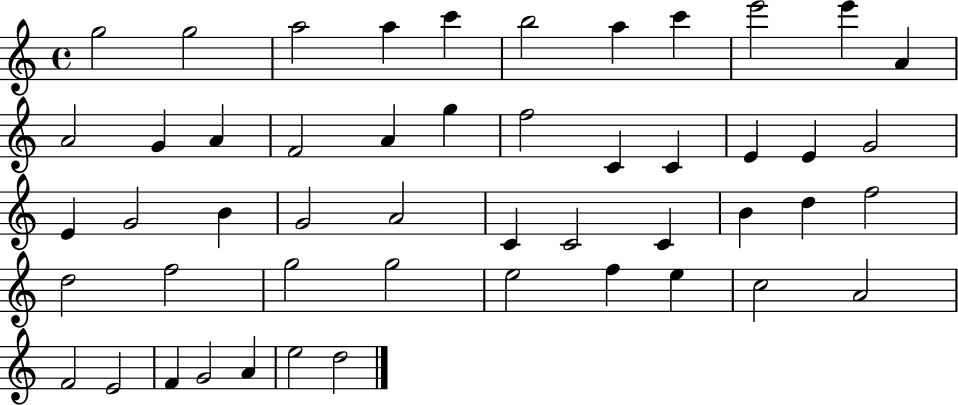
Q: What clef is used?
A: treble